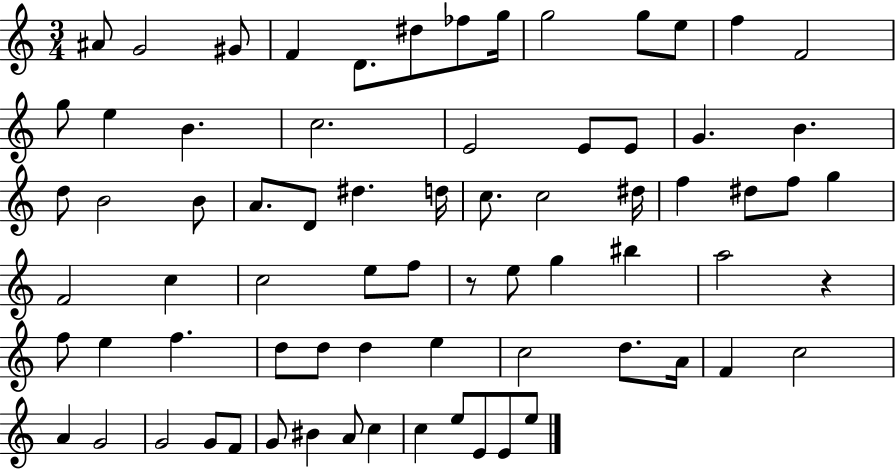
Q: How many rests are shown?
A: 2